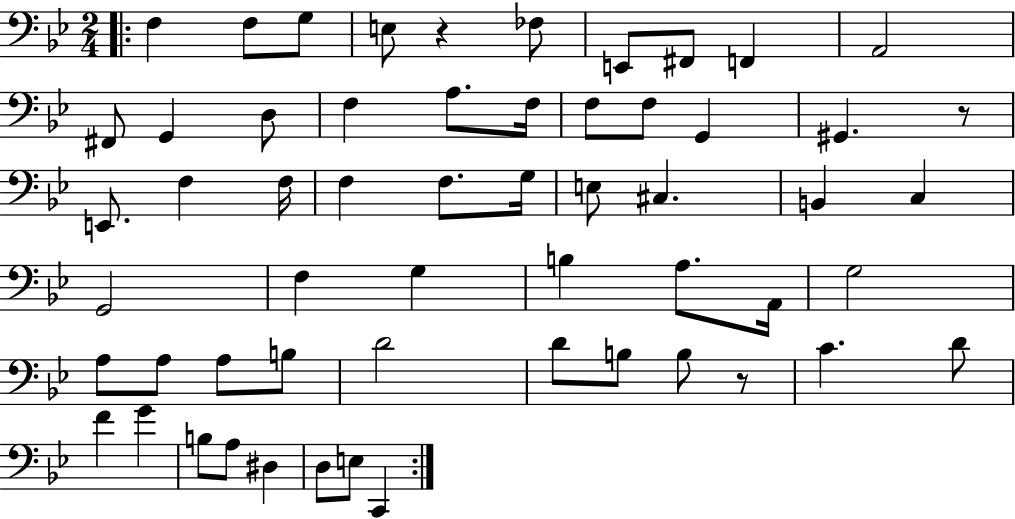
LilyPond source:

{
  \clef bass
  \numericTimeSignature
  \time 2/4
  \key bes \major
  \repeat volta 2 { \bar ".|:" f4 f8 g8 | e8 r4 fes8 | e,8 fis,8 f,4 | a,2 | \break fis,8 g,4 d8 | f4 a8. f16 | f8 f8 g,4 | gis,4. r8 | \break e,8. f4 f16 | f4 f8. g16 | e8 cis4. | b,4 c4 | \break g,2 | f4 g4 | b4 a8. a,16 | g2 | \break a8 a8 a8 b8 | d'2 | d'8 b8 b8 r8 | c'4. d'8 | \break f'4 g'4 | b8 a8 dis4 | d8 e8 c,4 | }
}